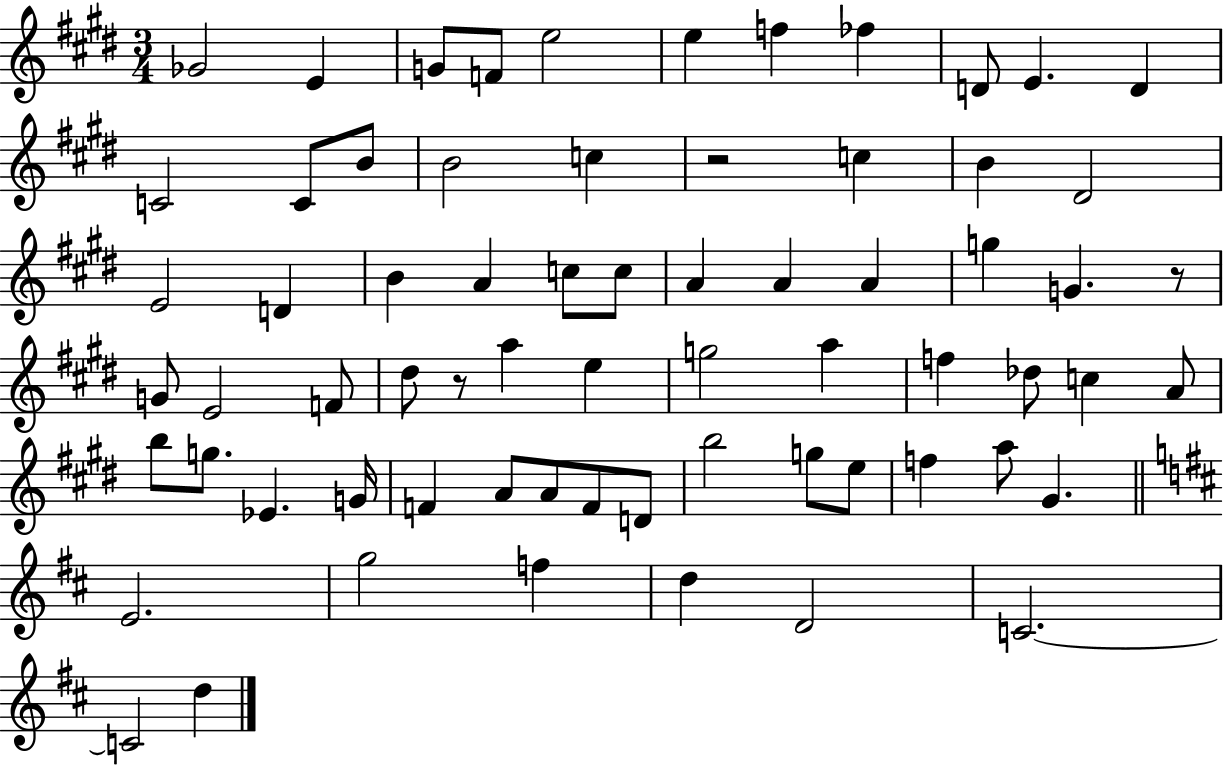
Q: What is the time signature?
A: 3/4